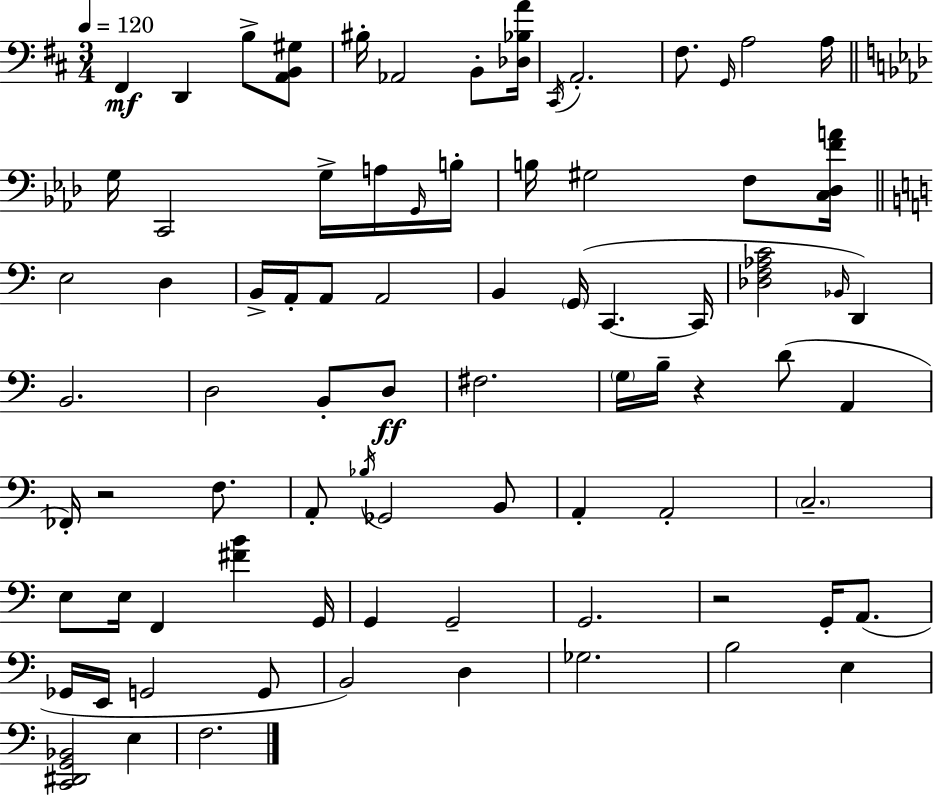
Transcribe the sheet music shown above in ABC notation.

X:1
T:
M:3/4
L:1/8
Q:1/4=120
K:D clef=bass
!mf!F,,2 D,,2 !accent!B, [A,,B,,^G,] | .^B,/2 _A,,4 .=B,, [_D,_B,=A]/2 | {/C,,/2} .A,,6 | F,3/2 {G,,/2} A,4 A,/2 ||
K:Ab clef=bass
G,/2 C,,4 !accent!G,/2 =A,/2 {G,,/2} .=B,/2 | =B,/2 ^G,4 F, [C,D,F=A]/2 ||
K:C clef=bass
E,4 D,2 | !accent!B,,/2 .A,,/2 A,, A,,4 | B,,2 (G,,/2 C,,3- C,,/2 | [_D,F,_A,C]4 {_B,,/2} =D,,2) |
B,,6 | D,4 .B,, !ff!D, | ^F,6 | G,/2 !tenuto!B,/2 z2 (D A,,2 |
._F,,/2) z4 =F,3/2 | .A,, {/_B,/2} _G,,4 =B,, | .A,,2 .A,,4 | !tenuto!C,6 |
E, E,/2 F,,2 [^FB]2 G,,/2 | G,,2 !tenuto!G,,4 | G,,6 | z4 .G,,/2 (A,,3/2 |
_G,,/2 E,,/2 =G,,4 =G,, | B,,4) D,2 | _G,6 | B,4 E,2 |
[C,,^D,,G,,_B,,]4 E,2 | F,6 |]